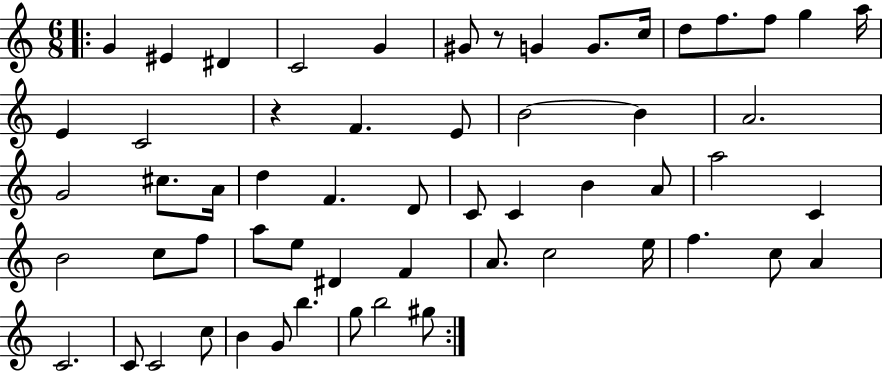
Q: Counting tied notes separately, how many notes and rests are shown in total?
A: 58